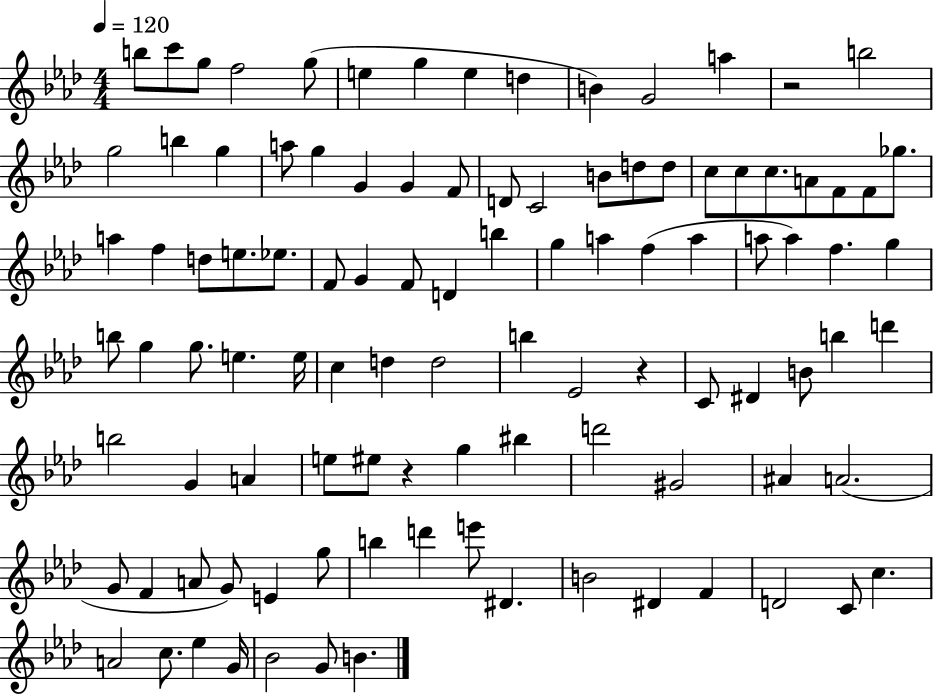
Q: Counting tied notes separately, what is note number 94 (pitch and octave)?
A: A4